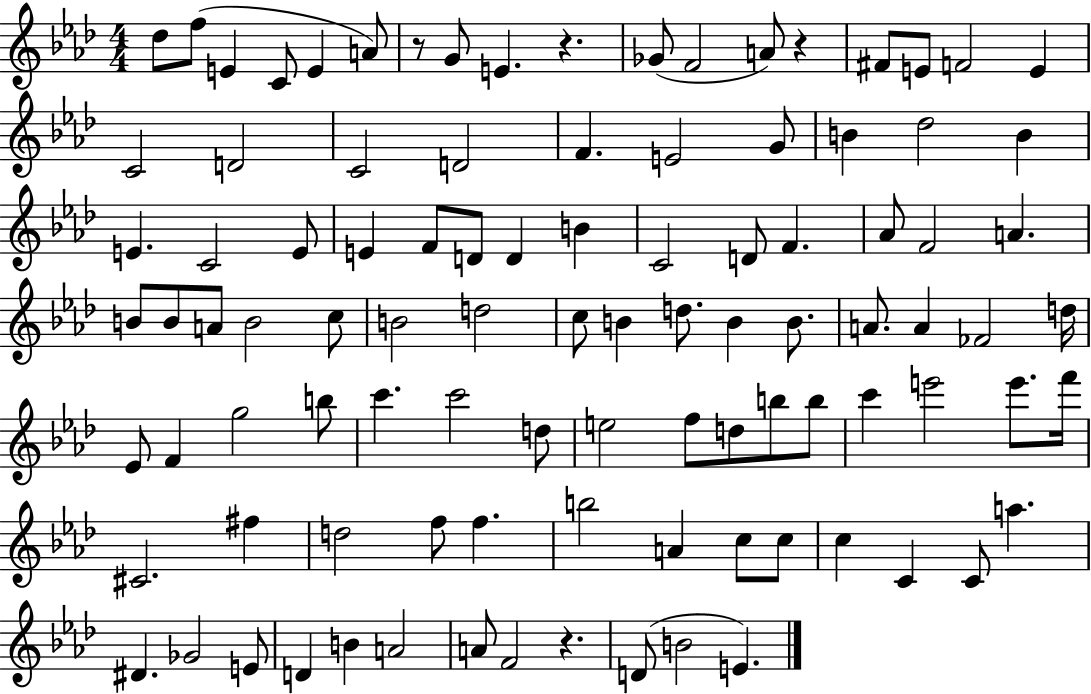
Db5/e F5/e E4/q C4/e E4/q A4/e R/e G4/e E4/q. R/q. Gb4/e F4/h A4/e R/q F#4/e E4/e F4/h E4/q C4/h D4/h C4/h D4/h F4/q. E4/h G4/e B4/q Db5/h B4/q E4/q. C4/h E4/e E4/q F4/e D4/e D4/q B4/q C4/h D4/e F4/q. Ab4/e F4/h A4/q. B4/e B4/e A4/e B4/h C5/e B4/h D5/h C5/e B4/q D5/e. B4/q B4/e. A4/e. A4/q Fb4/h D5/s Eb4/e F4/q G5/h B5/e C6/q. C6/h D5/e E5/h F5/e D5/e B5/e B5/e C6/q E6/h E6/e. F6/s C#4/h. F#5/q D5/h F5/e F5/q. B5/h A4/q C5/e C5/e C5/q C4/q C4/e A5/q. D#4/q. Gb4/h E4/e D4/q B4/q A4/h A4/e F4/h R/q. D4/e B4/h E4/q.